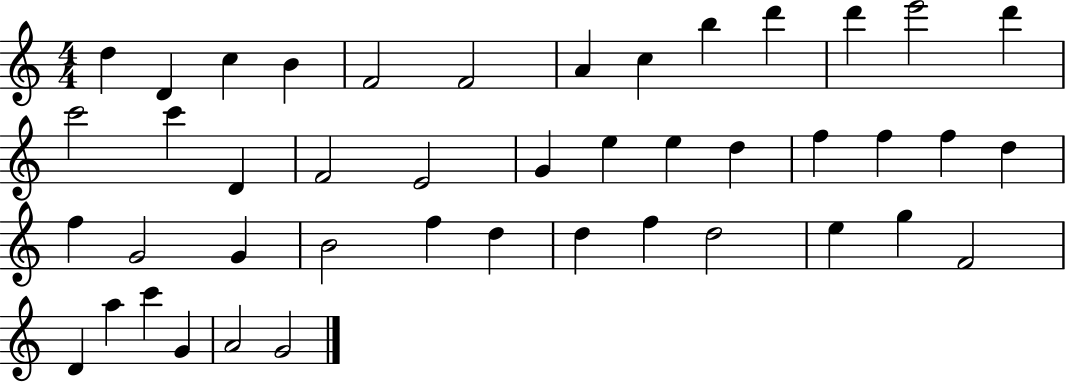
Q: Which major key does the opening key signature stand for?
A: C major